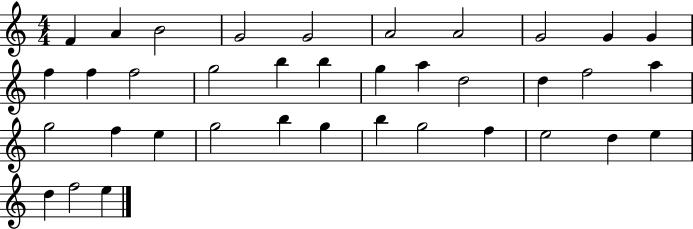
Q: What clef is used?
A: treble